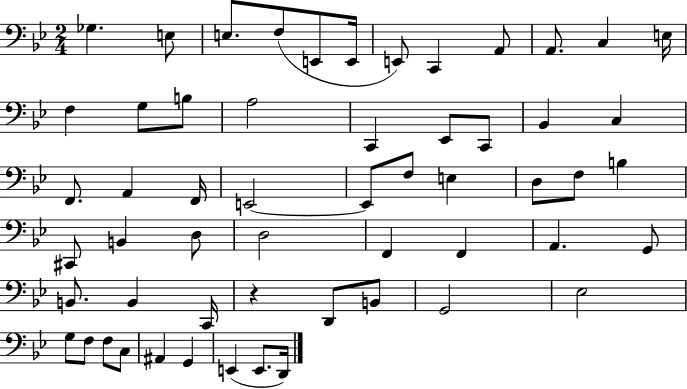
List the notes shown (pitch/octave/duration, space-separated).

Gb3/q. E3/e E3/e. F3/e E2/e E2/s E2/e C2/q A2/e A2/e. C3/q E3/s F3/q G3/e B3/e A3/h C2/q Eb2/e C2/e Bb2/q C3/q F2/e. A2/q F2/s E2/h E2/e F3/e E3/q D3/e F3/e B3/q C#2/e B2/q D3/e D3/h F2/q F2/q A2/q. G2/e B2/e. B2/q C2/s R/q D2/e B2/e G2/h Eb3/h G3/e F3/e F3/e C3/e A#2/q G2/q E2/q E2/e. D2/s